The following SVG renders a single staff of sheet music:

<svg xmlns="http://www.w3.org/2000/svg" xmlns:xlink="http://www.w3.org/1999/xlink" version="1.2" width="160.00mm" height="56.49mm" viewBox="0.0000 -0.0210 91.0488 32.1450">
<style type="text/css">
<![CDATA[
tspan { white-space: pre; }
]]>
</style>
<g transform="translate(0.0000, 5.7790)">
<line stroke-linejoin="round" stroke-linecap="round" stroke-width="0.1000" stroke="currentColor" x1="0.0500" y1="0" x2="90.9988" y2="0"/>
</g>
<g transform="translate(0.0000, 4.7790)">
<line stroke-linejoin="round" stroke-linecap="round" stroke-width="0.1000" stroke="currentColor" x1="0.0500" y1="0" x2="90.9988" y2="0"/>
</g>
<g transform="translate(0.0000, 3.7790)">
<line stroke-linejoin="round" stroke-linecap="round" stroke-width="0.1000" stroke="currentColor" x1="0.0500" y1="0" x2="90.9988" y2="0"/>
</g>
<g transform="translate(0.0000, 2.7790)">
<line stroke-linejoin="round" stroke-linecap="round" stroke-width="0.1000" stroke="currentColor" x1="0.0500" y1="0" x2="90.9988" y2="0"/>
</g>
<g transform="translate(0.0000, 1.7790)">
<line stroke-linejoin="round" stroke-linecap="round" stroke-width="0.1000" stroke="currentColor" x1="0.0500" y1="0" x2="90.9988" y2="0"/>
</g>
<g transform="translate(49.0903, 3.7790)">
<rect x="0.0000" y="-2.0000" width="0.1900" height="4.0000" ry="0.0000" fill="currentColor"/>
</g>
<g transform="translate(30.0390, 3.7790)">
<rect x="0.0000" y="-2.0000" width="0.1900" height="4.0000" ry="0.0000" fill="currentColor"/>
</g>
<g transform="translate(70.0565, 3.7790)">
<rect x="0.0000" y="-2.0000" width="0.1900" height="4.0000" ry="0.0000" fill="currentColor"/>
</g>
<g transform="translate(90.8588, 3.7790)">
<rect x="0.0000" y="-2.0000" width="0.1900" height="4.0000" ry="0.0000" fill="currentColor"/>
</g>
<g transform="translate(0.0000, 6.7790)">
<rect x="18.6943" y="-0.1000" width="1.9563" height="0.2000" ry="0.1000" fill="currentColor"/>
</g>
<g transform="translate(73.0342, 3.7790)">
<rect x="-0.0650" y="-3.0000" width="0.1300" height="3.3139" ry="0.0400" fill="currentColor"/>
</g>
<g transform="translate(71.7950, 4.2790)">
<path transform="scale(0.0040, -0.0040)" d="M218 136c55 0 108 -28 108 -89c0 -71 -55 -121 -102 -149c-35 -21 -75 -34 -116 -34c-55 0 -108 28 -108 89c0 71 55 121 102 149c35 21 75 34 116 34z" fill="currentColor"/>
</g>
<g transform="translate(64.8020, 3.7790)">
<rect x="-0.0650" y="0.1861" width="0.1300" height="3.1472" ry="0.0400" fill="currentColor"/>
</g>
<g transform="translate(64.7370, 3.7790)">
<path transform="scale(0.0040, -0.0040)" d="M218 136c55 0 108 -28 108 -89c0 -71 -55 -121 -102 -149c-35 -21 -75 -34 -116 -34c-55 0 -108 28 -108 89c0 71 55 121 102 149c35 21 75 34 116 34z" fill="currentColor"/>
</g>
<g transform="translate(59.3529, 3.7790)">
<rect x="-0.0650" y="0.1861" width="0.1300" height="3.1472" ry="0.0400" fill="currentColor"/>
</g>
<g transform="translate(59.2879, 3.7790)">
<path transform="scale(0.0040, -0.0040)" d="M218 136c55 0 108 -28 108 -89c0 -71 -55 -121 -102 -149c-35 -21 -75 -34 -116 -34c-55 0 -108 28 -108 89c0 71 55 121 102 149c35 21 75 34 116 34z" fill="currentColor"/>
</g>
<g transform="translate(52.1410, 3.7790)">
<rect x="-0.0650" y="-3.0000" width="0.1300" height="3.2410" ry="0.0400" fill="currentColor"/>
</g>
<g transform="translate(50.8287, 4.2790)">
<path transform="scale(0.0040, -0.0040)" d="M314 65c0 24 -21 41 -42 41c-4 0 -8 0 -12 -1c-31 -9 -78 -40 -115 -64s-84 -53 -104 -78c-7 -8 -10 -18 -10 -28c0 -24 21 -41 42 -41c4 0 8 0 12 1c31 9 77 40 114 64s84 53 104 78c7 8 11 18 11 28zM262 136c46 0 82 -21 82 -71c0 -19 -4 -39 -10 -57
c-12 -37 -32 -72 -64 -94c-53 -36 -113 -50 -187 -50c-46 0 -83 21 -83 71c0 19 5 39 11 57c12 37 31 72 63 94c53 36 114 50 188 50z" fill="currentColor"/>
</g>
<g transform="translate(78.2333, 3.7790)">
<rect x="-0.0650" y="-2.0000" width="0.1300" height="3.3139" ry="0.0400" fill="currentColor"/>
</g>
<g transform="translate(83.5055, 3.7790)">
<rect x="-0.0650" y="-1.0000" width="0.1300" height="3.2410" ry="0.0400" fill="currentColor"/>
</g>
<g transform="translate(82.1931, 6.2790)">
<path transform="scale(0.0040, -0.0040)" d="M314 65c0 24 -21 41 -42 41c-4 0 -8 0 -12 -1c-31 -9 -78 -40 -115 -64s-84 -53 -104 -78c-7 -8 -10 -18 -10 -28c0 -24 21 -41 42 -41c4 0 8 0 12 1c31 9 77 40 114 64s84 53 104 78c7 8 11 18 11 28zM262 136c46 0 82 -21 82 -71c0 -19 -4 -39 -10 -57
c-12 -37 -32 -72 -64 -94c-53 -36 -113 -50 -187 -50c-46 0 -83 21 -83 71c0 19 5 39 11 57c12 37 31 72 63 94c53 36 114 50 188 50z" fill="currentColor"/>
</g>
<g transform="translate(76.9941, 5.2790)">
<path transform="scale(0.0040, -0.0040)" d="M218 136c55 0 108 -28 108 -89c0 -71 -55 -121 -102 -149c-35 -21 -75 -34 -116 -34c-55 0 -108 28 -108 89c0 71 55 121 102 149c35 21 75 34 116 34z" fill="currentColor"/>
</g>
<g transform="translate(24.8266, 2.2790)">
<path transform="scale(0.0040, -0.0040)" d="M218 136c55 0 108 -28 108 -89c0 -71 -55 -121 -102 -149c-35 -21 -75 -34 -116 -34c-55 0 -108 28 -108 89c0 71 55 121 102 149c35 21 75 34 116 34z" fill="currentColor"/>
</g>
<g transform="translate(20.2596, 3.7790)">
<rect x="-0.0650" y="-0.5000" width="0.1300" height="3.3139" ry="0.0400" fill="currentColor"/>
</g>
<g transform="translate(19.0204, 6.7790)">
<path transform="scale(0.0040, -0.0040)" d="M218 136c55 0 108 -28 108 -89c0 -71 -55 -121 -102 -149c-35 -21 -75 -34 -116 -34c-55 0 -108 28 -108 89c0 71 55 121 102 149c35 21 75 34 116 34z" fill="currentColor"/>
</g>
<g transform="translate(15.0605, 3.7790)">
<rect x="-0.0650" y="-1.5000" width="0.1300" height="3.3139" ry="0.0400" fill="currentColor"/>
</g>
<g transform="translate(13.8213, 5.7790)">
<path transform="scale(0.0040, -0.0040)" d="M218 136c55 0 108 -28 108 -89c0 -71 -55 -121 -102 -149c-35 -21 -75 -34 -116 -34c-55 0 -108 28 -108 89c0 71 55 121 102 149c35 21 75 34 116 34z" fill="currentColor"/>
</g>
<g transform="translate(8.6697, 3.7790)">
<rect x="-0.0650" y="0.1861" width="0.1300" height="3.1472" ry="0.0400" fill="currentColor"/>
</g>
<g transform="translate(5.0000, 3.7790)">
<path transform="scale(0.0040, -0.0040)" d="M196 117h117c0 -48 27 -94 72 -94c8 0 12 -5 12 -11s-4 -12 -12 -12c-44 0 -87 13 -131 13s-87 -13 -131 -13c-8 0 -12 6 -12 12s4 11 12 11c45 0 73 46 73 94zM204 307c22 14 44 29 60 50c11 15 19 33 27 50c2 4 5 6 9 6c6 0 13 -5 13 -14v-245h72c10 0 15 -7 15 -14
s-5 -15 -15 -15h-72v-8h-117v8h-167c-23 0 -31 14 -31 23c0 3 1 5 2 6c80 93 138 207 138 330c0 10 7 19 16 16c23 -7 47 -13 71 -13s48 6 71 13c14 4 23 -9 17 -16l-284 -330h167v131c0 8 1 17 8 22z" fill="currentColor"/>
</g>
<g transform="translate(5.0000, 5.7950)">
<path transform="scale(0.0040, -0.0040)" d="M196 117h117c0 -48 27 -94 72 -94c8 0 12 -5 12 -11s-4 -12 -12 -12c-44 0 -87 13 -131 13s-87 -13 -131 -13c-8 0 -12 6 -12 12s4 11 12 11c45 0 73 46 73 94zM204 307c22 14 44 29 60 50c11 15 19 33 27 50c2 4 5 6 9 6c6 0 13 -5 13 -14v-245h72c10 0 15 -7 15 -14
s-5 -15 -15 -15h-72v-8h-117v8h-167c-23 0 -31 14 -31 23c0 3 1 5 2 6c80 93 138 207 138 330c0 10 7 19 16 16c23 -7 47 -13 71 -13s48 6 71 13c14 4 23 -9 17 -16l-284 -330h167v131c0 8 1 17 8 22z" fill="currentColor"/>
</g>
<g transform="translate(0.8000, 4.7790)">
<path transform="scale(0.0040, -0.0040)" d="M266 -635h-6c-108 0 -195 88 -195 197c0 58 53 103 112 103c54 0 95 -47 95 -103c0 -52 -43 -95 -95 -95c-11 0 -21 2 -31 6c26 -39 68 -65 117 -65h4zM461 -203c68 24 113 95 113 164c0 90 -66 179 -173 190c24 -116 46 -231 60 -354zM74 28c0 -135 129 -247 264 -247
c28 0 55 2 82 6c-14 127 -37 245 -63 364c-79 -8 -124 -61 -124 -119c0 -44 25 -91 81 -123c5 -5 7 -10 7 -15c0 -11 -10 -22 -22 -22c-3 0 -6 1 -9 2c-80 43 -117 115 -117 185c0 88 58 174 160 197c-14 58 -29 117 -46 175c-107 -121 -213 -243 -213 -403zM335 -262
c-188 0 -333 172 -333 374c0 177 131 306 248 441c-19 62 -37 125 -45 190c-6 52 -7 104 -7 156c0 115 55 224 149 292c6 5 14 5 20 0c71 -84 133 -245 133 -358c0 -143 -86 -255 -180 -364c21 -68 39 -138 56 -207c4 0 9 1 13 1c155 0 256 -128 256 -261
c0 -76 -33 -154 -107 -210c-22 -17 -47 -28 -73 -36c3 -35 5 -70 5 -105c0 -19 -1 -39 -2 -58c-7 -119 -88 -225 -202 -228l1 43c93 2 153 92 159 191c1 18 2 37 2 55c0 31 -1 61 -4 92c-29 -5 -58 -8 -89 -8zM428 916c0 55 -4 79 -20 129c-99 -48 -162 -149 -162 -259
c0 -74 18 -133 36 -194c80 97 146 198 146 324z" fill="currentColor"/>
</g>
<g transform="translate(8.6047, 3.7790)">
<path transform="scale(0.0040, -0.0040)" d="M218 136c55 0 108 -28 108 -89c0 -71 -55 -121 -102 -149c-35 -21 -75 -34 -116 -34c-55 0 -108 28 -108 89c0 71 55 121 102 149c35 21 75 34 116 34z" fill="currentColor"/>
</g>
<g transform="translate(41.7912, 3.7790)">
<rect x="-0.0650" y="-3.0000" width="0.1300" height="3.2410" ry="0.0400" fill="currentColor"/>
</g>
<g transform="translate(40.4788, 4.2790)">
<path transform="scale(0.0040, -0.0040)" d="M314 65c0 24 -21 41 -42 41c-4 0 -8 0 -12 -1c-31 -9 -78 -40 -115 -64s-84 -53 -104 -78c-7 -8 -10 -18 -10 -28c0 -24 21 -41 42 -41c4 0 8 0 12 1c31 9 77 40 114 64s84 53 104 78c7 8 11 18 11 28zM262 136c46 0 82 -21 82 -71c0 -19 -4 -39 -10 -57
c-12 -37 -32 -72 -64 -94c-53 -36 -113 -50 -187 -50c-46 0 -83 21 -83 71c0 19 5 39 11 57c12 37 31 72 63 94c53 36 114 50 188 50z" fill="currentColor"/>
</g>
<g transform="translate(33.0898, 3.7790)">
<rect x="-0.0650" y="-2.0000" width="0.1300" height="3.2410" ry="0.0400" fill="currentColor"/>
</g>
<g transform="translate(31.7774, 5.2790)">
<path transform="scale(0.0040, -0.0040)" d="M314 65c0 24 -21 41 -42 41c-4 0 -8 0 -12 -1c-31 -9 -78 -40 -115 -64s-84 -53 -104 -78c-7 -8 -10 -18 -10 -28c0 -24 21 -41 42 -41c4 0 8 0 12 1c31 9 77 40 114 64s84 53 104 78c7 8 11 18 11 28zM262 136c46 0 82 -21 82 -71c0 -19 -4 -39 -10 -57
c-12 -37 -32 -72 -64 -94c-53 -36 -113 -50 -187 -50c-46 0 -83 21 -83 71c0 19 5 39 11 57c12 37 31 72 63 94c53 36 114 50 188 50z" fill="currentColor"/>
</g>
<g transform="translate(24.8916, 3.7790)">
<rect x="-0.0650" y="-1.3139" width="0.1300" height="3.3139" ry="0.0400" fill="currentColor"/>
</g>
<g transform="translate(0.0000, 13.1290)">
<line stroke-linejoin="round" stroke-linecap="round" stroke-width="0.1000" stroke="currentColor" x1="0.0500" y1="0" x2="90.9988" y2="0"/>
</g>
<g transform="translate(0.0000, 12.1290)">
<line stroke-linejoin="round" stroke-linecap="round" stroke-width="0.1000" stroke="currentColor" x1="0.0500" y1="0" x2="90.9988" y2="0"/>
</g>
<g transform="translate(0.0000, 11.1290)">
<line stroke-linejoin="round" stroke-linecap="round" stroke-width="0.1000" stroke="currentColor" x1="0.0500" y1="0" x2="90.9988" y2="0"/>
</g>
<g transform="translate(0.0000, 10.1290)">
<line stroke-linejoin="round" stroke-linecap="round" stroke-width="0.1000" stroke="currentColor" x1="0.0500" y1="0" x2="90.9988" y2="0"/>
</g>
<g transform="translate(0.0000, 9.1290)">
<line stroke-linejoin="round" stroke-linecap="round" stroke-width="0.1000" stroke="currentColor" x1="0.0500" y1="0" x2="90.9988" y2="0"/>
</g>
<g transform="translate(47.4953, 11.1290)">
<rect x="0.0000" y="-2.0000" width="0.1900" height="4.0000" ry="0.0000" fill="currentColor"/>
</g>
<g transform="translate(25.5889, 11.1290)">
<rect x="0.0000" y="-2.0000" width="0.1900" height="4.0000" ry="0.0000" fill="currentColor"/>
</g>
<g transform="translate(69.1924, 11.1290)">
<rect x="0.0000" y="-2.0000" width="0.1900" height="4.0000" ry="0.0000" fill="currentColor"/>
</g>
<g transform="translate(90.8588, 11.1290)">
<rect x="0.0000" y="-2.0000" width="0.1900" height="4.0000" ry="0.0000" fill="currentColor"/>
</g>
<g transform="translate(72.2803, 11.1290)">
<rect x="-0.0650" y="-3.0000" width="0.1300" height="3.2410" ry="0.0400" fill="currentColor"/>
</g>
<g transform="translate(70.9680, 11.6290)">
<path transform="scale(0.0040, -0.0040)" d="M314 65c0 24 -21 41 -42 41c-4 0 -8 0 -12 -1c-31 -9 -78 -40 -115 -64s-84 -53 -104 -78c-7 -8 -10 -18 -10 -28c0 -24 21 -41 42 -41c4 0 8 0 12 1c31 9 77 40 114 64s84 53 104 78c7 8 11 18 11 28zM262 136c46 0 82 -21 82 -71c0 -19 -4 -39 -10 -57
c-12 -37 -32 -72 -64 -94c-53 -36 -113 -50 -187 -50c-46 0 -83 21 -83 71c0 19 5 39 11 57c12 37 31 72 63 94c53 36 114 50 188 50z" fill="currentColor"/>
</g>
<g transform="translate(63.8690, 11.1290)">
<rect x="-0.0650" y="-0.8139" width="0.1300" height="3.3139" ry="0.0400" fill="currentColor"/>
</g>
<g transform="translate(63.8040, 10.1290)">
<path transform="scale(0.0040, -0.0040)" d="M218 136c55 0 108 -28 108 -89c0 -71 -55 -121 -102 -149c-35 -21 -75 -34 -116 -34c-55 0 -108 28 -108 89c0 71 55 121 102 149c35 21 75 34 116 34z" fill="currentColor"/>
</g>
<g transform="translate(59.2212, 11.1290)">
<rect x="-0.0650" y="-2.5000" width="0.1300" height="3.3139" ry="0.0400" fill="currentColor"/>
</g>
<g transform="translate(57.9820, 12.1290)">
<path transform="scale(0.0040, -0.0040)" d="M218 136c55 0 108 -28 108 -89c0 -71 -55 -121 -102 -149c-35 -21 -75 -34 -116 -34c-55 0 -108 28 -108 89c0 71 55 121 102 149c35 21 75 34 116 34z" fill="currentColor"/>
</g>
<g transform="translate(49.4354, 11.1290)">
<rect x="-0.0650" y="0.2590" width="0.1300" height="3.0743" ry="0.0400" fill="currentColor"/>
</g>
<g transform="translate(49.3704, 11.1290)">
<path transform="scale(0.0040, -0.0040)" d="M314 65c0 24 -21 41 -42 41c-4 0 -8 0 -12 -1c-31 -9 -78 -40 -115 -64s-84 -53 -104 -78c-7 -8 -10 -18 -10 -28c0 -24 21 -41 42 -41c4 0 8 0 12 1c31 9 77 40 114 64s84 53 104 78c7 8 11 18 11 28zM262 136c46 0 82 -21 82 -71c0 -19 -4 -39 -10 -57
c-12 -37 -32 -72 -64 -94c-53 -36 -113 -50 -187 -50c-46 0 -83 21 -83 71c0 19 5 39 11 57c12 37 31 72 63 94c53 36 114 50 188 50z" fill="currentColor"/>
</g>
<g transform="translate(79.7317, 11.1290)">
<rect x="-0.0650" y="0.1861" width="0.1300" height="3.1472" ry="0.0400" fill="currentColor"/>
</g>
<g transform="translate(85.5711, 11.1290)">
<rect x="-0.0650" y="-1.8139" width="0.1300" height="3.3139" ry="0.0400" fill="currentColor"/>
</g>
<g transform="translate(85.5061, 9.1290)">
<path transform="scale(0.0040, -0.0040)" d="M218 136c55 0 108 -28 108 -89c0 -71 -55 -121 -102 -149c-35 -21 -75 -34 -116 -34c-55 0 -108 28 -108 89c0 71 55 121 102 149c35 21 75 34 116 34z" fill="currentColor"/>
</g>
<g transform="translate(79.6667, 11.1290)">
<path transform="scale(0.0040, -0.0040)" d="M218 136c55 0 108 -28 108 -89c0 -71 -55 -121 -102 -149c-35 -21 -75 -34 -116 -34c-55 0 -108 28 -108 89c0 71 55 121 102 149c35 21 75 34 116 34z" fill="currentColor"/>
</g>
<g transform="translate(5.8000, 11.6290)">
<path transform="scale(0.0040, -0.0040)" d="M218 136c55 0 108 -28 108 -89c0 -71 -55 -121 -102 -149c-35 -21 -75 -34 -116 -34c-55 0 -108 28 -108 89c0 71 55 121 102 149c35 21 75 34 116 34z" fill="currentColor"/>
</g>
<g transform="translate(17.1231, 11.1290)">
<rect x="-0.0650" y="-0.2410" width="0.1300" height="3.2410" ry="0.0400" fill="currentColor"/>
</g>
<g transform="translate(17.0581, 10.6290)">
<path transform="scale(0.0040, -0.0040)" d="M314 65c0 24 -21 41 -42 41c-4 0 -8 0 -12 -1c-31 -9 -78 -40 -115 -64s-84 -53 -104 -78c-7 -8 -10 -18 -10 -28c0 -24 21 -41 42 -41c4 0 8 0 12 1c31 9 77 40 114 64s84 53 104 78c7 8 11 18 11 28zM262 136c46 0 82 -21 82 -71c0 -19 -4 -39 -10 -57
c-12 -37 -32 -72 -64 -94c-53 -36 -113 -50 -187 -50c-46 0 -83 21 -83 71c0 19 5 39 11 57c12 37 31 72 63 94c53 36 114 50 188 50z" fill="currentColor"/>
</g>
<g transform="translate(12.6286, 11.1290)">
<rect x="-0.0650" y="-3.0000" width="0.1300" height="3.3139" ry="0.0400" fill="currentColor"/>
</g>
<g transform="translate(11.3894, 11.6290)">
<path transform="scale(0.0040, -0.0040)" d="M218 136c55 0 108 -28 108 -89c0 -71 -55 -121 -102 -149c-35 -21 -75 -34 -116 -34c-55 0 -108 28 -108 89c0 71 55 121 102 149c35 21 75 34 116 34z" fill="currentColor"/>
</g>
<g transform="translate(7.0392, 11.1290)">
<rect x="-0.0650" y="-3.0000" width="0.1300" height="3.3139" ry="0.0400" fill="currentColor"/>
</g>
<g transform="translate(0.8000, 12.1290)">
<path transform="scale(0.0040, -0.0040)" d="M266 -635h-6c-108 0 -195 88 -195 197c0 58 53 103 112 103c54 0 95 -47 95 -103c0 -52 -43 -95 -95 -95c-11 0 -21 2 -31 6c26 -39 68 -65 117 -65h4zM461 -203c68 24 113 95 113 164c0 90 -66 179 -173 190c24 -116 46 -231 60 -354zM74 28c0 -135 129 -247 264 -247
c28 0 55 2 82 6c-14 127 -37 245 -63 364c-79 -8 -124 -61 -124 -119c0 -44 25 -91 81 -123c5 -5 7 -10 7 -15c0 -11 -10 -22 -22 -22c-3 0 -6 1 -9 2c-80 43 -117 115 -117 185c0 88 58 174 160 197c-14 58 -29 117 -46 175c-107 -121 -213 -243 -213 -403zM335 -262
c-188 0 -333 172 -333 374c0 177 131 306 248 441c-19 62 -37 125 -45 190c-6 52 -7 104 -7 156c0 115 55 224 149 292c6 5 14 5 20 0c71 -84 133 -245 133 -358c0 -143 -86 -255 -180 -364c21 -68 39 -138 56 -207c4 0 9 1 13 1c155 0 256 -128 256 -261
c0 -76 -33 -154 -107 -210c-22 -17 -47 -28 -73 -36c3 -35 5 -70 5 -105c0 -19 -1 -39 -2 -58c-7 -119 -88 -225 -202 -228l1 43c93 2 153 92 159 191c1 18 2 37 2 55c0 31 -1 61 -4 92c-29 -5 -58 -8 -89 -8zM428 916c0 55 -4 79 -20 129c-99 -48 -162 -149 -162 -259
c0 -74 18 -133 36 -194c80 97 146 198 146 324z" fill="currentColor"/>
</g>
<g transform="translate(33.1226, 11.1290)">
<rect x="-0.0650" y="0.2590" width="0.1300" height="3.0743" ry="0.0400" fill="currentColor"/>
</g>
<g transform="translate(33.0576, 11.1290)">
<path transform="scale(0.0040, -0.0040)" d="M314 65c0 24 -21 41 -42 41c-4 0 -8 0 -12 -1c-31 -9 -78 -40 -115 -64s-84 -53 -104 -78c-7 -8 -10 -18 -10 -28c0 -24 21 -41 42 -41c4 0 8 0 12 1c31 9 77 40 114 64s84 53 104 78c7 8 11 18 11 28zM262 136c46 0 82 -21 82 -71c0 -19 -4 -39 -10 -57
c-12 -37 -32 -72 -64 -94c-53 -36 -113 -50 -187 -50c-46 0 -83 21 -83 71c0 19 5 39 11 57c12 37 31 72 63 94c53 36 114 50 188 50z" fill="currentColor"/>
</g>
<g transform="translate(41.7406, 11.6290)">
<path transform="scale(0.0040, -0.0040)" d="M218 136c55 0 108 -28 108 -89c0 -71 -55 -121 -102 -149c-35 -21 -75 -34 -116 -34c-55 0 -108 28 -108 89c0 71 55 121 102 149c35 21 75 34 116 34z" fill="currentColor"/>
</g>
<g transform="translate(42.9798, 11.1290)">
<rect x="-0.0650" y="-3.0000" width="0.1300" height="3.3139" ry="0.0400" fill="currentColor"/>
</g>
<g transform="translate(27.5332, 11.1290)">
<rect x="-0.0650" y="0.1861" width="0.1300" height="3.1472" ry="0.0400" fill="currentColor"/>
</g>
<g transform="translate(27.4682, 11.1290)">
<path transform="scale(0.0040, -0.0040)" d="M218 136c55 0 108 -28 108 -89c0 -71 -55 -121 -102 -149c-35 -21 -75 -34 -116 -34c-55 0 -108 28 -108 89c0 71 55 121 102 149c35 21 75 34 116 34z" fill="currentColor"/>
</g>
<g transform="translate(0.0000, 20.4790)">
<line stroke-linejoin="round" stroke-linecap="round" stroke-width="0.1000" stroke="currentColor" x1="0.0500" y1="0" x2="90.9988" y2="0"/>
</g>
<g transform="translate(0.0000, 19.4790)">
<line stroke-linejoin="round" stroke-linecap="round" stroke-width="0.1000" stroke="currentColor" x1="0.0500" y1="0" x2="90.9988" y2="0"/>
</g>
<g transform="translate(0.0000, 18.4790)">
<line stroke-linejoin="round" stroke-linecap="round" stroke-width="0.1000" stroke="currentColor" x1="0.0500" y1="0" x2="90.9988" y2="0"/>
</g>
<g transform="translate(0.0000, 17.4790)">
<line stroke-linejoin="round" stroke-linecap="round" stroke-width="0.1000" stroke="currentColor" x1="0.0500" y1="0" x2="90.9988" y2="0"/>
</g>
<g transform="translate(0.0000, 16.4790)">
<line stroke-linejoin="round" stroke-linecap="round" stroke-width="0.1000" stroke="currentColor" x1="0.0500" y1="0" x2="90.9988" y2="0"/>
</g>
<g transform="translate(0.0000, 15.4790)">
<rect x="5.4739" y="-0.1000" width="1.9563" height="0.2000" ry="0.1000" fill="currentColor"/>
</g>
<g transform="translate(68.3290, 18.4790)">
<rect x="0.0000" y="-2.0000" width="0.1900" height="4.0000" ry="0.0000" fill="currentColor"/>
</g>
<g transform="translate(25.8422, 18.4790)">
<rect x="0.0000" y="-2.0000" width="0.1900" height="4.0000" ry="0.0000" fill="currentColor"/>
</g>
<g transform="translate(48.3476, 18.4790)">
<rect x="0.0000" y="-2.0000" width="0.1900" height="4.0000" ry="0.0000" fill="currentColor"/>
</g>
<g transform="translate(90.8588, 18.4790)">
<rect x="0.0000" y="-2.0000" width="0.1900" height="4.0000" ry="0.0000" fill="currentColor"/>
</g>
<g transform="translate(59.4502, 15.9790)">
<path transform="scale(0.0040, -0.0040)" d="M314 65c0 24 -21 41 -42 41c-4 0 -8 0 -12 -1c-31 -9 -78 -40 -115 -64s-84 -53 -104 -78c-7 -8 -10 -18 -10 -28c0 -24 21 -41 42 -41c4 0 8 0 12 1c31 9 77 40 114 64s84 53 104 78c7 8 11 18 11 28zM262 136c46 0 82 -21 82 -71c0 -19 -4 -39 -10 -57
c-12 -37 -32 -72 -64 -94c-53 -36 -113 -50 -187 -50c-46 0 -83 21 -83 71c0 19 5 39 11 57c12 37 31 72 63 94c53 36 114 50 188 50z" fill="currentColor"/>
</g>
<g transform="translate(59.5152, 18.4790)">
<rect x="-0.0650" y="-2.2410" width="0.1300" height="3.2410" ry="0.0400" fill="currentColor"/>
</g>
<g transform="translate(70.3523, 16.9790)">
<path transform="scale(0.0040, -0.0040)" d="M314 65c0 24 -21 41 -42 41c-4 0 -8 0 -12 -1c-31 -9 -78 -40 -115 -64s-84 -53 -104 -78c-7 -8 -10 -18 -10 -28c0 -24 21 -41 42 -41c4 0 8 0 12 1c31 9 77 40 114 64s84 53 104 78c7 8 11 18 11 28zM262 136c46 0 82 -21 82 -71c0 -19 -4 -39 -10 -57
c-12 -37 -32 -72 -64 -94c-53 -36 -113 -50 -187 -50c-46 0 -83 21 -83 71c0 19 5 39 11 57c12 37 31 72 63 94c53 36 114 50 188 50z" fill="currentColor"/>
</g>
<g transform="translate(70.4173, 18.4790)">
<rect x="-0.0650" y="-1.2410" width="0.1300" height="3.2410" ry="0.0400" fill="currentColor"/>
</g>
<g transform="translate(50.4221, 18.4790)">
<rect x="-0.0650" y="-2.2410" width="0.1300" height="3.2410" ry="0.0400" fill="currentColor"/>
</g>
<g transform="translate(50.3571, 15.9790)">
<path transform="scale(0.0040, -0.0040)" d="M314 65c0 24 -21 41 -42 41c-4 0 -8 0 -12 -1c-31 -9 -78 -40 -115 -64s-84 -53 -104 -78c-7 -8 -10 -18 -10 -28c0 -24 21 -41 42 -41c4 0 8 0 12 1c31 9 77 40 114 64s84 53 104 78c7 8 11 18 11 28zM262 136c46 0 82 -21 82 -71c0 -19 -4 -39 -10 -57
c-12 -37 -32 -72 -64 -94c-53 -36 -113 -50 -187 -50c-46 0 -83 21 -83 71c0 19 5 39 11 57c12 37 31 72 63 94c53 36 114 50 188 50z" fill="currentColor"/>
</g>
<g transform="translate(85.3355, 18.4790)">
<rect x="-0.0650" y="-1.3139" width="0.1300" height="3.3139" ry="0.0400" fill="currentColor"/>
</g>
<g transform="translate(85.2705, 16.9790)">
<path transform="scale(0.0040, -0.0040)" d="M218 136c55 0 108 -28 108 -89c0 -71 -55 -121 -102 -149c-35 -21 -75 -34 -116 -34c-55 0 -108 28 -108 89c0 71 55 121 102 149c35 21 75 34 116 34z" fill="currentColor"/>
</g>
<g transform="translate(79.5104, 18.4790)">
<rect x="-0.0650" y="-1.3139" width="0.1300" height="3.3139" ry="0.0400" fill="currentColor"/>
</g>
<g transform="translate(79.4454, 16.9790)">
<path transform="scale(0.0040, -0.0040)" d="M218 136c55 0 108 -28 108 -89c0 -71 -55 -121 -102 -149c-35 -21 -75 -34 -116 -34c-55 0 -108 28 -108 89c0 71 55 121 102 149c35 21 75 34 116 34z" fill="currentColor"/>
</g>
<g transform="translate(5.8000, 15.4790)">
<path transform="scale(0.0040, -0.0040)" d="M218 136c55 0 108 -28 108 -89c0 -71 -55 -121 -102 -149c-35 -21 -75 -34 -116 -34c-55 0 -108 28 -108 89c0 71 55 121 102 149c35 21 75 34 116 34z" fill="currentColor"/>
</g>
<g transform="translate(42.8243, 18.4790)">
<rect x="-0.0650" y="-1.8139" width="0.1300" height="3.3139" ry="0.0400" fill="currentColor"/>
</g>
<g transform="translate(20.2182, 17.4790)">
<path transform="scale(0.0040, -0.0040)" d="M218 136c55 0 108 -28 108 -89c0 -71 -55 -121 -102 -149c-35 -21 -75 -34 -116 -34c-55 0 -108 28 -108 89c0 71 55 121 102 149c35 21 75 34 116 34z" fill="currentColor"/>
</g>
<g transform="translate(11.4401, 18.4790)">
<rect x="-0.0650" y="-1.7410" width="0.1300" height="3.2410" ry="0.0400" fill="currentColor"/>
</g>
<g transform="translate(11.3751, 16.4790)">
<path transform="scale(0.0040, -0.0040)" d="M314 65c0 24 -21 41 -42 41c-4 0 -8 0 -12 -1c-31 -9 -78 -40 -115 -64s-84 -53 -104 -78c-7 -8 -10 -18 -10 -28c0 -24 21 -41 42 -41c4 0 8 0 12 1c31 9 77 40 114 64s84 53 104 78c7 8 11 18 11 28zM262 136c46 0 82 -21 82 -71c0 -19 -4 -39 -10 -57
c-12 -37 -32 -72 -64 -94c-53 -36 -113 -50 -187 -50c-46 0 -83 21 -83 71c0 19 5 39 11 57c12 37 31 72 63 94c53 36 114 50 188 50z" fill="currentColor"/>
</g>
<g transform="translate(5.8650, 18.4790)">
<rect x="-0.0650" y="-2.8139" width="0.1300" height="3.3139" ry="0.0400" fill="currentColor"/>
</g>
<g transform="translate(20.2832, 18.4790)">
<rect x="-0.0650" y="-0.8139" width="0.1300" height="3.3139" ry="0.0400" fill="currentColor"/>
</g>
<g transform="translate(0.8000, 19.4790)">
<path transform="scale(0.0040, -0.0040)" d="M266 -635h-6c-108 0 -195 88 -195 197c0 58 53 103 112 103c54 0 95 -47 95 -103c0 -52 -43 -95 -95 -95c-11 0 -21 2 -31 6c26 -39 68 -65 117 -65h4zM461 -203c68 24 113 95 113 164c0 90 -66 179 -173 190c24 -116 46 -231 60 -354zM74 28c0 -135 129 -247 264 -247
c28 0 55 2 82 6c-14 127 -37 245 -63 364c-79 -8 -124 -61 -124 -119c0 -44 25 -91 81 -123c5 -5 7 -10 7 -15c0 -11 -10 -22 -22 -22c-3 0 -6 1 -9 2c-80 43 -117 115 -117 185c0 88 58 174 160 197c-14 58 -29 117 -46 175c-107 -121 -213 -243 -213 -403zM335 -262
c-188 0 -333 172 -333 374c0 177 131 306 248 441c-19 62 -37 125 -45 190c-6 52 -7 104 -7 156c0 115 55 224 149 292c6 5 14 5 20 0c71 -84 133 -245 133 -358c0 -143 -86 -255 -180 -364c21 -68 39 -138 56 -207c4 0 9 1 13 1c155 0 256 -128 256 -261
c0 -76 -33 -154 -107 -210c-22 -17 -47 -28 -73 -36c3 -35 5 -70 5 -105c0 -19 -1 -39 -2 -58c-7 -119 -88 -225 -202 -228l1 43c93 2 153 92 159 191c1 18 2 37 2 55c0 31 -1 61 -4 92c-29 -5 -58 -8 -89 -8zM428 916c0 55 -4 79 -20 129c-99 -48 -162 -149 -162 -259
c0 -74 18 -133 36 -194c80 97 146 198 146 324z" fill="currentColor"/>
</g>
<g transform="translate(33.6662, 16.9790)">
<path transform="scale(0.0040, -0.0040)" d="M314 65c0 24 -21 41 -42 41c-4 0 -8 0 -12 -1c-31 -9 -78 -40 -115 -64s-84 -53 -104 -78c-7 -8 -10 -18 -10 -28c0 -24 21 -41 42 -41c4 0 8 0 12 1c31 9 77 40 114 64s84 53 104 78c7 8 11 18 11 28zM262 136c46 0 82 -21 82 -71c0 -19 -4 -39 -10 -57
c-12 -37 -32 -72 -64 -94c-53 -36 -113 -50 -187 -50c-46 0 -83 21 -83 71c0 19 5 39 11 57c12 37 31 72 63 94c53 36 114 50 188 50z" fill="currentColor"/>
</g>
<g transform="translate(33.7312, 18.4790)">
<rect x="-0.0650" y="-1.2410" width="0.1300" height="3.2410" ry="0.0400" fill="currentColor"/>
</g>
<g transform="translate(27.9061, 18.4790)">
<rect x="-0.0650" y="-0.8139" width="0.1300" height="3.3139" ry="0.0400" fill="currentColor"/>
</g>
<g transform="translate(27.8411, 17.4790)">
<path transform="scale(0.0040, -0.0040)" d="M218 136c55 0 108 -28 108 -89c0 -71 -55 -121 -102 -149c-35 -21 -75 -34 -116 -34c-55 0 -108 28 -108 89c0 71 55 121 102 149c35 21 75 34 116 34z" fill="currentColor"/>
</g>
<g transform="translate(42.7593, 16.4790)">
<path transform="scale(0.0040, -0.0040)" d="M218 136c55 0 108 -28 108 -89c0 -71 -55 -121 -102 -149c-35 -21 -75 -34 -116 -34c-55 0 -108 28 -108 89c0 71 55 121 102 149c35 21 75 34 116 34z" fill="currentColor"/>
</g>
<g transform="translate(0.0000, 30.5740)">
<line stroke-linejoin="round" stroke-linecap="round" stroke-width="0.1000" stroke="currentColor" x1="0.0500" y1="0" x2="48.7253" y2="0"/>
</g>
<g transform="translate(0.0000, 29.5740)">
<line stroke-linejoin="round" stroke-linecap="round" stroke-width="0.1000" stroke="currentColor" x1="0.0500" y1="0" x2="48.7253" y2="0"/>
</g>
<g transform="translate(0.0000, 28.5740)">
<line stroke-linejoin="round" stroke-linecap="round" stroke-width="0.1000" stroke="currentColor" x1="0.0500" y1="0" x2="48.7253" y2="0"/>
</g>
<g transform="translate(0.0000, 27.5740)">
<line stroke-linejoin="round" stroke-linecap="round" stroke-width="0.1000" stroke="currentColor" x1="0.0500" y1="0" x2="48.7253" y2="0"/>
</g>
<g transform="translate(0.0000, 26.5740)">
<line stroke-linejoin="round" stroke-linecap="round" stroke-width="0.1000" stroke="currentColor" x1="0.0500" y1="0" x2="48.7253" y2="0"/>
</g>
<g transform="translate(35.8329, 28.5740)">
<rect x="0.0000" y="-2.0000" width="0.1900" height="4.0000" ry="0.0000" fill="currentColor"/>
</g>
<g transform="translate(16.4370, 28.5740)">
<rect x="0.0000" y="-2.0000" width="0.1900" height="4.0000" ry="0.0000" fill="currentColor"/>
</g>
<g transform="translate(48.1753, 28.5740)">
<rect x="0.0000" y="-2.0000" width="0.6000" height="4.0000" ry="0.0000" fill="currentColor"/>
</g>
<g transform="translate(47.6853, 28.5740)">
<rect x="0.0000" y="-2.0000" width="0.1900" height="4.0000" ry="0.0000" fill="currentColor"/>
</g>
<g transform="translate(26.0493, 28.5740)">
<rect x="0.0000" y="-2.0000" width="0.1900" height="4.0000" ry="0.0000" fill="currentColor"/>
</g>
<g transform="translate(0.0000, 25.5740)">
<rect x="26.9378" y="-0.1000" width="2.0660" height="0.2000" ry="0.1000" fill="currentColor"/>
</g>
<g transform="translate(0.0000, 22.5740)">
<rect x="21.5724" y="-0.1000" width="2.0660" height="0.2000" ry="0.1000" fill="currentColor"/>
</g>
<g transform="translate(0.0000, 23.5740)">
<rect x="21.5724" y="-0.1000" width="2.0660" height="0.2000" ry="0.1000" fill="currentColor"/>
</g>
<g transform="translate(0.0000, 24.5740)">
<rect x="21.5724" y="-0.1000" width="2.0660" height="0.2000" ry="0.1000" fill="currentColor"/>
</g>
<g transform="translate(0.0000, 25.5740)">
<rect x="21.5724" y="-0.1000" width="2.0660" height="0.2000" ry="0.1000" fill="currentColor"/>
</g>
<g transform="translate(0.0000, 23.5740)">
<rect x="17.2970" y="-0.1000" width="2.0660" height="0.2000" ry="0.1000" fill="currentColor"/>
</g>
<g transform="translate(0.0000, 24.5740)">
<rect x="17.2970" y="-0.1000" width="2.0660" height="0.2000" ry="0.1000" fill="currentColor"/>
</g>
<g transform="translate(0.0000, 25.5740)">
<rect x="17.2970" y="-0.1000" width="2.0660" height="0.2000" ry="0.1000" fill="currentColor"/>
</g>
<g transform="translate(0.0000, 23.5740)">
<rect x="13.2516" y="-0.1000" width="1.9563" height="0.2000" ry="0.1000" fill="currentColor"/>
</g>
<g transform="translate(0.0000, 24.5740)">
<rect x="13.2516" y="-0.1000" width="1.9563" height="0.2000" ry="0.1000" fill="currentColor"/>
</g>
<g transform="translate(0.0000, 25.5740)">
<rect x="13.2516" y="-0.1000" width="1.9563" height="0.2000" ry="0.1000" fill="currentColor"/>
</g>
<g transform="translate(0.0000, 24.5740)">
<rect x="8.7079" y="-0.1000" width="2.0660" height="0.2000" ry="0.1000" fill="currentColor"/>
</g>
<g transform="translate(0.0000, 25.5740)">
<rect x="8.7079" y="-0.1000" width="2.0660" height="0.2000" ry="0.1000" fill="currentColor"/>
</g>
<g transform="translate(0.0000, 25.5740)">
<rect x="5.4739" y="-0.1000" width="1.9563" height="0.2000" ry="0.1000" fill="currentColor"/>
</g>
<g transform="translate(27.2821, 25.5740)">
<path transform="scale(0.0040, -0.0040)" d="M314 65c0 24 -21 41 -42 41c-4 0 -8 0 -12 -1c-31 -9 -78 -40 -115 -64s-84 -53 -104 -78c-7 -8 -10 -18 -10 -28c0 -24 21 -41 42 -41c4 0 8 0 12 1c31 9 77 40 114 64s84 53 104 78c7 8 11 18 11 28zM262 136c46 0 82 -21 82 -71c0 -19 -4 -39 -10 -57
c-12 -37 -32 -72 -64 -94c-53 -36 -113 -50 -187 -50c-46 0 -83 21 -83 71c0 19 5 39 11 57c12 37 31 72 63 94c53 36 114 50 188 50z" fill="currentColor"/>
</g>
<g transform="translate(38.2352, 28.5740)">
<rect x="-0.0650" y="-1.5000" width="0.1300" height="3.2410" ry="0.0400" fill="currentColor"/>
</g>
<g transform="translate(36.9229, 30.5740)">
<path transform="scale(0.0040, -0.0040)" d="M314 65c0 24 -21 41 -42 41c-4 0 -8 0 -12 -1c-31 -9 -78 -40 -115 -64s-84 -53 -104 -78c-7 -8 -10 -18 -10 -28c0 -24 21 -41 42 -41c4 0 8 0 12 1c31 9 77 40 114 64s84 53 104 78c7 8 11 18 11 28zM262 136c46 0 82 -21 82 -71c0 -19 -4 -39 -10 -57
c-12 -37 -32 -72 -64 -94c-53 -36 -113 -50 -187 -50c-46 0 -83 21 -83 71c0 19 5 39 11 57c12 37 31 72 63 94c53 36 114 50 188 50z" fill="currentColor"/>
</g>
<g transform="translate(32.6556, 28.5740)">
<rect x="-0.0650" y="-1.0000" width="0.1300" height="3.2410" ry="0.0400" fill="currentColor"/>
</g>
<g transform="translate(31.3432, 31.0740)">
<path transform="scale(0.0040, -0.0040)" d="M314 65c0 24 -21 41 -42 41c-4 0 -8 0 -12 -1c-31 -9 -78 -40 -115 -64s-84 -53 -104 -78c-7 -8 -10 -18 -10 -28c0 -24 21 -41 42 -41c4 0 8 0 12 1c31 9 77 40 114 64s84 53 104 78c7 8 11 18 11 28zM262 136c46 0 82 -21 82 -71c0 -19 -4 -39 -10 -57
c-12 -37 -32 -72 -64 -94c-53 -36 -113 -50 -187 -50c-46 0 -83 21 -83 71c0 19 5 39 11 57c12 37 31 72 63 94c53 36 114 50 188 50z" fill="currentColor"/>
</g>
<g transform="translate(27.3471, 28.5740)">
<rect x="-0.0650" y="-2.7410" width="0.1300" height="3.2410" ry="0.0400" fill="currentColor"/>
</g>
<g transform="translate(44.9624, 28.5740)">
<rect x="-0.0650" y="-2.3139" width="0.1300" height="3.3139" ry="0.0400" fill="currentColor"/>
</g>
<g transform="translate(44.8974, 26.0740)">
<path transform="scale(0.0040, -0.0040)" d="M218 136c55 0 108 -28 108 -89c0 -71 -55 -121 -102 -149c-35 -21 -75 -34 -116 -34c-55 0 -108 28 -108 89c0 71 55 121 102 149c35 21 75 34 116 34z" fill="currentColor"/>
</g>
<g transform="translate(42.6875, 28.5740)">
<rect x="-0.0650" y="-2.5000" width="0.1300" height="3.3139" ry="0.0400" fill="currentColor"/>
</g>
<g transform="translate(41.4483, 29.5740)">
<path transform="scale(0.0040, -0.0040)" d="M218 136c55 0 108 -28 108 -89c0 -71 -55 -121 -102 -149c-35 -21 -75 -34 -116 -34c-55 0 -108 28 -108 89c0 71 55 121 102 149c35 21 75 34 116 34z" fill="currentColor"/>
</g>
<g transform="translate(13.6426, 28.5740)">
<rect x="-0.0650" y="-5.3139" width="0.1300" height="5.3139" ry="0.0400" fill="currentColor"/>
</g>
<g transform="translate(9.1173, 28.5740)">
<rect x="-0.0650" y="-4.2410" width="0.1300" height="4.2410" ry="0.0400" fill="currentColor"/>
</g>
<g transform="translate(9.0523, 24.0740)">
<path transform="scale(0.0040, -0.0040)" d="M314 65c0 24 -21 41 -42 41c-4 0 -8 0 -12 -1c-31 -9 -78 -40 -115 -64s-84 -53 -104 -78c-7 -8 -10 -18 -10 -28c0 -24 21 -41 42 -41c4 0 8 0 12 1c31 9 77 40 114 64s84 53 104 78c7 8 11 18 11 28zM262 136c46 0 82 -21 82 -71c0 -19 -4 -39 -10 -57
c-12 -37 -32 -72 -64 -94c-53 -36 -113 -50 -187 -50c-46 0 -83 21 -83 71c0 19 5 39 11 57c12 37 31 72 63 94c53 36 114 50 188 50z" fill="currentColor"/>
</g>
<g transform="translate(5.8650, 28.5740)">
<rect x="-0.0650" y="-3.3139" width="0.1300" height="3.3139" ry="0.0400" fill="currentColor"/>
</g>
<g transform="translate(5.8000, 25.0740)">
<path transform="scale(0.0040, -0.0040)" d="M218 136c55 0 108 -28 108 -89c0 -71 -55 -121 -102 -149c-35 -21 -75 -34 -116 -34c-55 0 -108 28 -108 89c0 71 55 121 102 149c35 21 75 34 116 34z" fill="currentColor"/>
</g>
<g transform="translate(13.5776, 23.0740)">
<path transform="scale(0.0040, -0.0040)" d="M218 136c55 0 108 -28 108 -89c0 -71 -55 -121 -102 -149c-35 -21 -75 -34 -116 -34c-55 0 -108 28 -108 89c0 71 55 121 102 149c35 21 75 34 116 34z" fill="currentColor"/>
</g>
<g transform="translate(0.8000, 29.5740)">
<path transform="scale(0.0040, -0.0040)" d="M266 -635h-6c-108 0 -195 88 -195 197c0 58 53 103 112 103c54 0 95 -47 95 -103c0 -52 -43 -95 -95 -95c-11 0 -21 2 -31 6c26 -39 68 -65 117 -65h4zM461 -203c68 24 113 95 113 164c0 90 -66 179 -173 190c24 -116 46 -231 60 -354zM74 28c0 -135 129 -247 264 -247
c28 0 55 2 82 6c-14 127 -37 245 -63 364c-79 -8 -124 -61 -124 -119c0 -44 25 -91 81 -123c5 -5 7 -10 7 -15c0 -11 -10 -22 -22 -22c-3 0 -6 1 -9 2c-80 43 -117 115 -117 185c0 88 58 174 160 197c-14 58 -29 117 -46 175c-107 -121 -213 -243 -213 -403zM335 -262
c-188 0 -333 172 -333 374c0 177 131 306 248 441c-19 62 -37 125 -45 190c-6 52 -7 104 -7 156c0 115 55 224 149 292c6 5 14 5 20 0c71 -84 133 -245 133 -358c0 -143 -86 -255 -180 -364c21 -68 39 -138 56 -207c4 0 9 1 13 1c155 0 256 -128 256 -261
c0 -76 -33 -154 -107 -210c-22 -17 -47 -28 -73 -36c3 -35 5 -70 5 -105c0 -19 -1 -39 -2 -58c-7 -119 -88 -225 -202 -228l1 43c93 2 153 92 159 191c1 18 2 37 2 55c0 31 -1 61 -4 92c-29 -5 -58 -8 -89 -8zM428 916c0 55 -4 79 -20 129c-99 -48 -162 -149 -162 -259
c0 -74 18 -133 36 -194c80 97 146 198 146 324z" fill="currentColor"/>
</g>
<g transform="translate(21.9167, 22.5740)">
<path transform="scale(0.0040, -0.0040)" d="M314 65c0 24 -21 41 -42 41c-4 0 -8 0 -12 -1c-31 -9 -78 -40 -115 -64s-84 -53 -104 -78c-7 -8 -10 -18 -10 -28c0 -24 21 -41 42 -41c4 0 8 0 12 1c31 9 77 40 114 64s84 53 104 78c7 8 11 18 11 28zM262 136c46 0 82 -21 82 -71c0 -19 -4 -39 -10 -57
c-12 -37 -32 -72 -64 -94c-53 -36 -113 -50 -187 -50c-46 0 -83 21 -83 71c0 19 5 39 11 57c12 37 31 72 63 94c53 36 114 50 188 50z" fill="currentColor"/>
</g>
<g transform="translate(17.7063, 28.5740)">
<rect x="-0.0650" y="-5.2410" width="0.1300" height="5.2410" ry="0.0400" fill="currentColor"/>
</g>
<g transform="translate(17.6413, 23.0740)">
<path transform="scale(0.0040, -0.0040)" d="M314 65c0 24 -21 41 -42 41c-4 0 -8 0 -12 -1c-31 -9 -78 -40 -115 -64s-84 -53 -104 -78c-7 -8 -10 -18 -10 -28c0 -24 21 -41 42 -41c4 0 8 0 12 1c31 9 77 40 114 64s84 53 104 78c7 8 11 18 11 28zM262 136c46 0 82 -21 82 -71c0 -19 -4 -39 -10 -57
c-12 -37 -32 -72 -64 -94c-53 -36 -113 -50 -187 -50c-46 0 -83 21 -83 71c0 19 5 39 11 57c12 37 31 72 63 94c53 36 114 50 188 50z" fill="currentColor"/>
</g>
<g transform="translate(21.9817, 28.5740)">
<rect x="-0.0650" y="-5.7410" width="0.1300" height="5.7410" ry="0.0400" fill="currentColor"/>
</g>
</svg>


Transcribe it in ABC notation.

X:1
T:
M:4/4
L:1/8
K:C
B2 E2 C2 e2 | F4 A4 | A4 B2 B2 | A2 F2 D4 |
A2 A2 c4 | B2 B4 A2 | B4 G2 d2 | A4 B2 f2 |
a2 f4 d2 | d2 e4 f2 | g4 g4 | e4 e2 e2 |
b2 d'4 f'2 | f'4 g'4 | a4 D4 | E4 G2 g2 |]